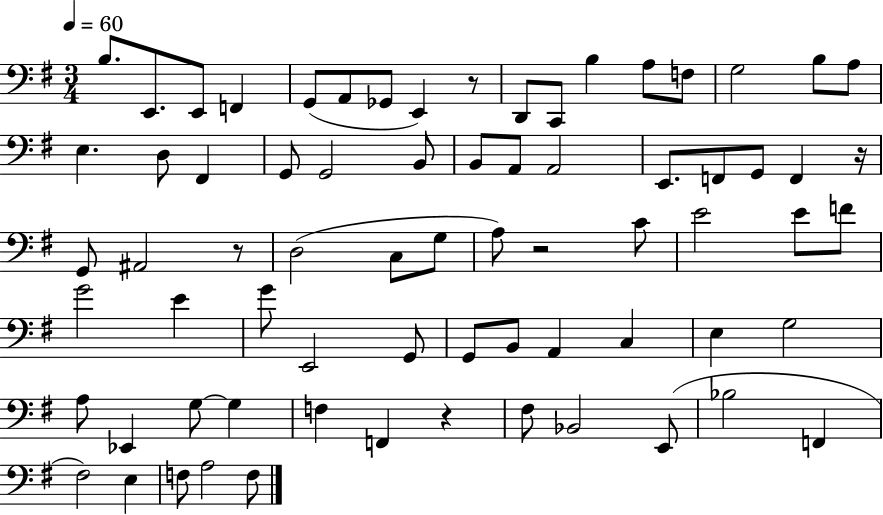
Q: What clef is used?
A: bass